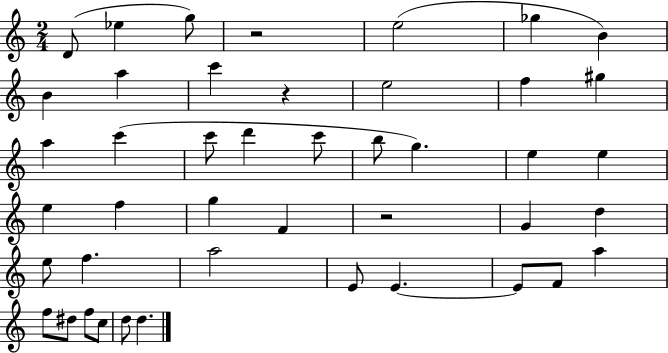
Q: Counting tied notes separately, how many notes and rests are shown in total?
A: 44